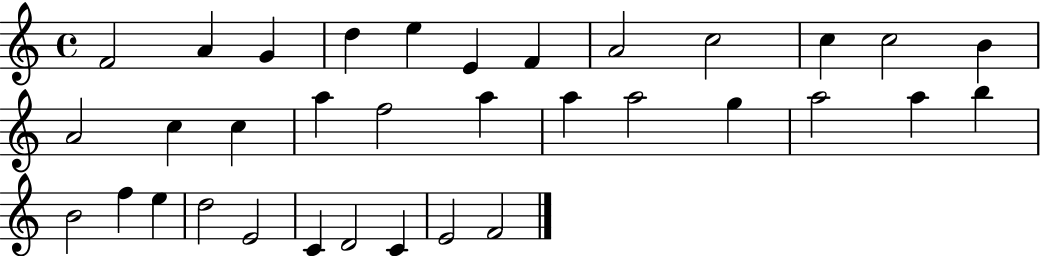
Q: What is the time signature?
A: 4/4